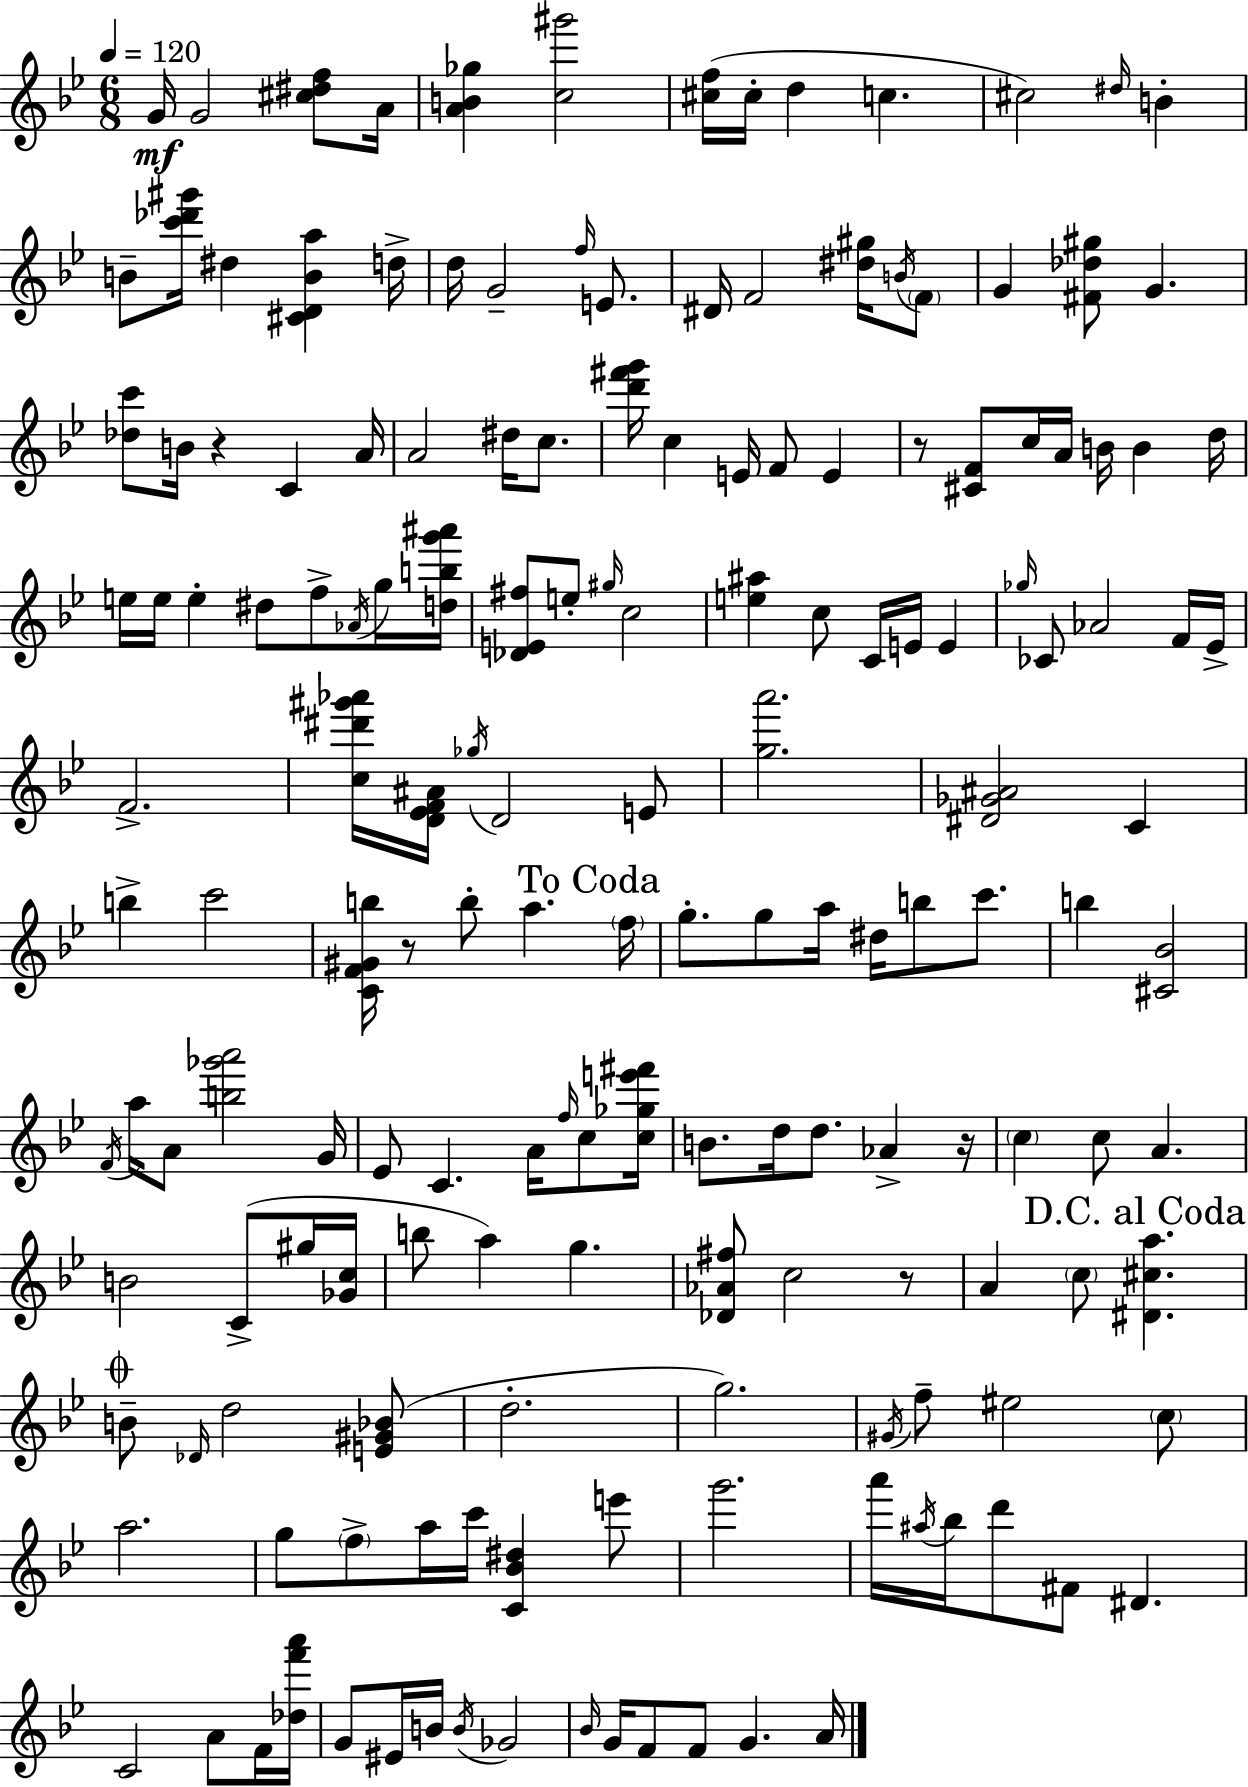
{
  \clef treble
  \numericTimeSignature
  \time 6/8
  \key bes \major
  \tempo 4 = 120
  g'16\mf g'2 <cis'' dis'' f''>8 a'16 | <a' b' ges''>4 <c'' gis'''>2 | <cis'' f''>16( cis''16-. d''4 c''4. | cis''2) \grace { dis''16 } b'4-. | \break b'8-- <c''' des''' gis'''>16 dis''4 <cis' d' b' a''>4 d''16-> | d''16 g'2-- \grace { f''16 } e'8. | dis'16 f'2 <dis'' gis''>16 \acciaccatura { b'16 } \parenthesize f'8 | g'4 <fis' des'' gis''>8 g'4. | \break <des'' c'''>8 b'16 r4 c'4 a'16 | a'2 dis''16 c''8. | <d''' fis''' g'''>16 c''4 e'16 f'8 e'4 | r8 <cis' f'>8 c''16 a'16 b'16 b'4 d''16 | \break e''16 e''16 e''4-. dis''8 f''8-> \acciaccatura { aes'16 } g''16 <d'' b'' g''' ais'''>16 | <des' e' fis''>8 e''8-. \grace { gis''16 } c''2 | <e'' ais''>4 c''8 c'16 e'16 e'4 | \grace { ges''16 } ces'8 aes'2 f'16 ees'16-> | \break f'2.-> | <c'' dis''' gis''' aes'''>16 <d' ees' f' ais'>16 \acciaccatura { ges''16 } d'2 e'8 | <g'' a'''>2. | <dis' ges' ais'>2 c'4 | \break b''4-> c'''2 | <c' f' gis' b''>16 r8 b''8-. a''4. \parenthesize f''16 | \once \override Score.RehearsalMark.break-visibility = #begin-of-line-invisible \once \override Score.RehearsalMark.self-alignment-X = #RIGHT \mark "To Coda" g''8.-. g''8 a''16 dis''16 b''8 c'''8. | b''4 <cis' bes'>2 | \break \acciaccatura { f'16 } a''16 a'8 <b'' ges''' a'''>2 g'16 | ees'8 c'4. a'16 \grace { f''16 } c''8 <c'' ges'' e''' fis'''>16 | b'8. d''16 d''8. aes'4-> r16 | \parenthesize c''4 c''8 a'4. | \break b'2 c'8->( gis''16 <ges' c''>16 | b''8 a''4) g''4. | <des' aes' fis''>8 c''2 r8 | a'4 \parenthesize c''8 <dis' cis'' a''>4. | \break \once \override Score.RehearsalMark.break-visibility = #begin-of-line-invisible \once \override Score.RehearsalMark.self-alignment-X = #RIGHT \mark "D.C. al Coda" <>^\markup { \musicglyph "scripts.coda" } b'8-- \grace { des'16 } d''2 <e' gis' bes'>8( | d''2.-. | g''2.) | \acciaccatura { gis'16 } f''8-- eis''2 \parenthesize c''8 | \break a''2. | g''8 \parenthesize f''8-> a''16 c'''16 <c' bes' dis''>4 e'''8 | g'''2. | a'''16 \acciaccatura { ais''16 } bes''16 d'''8 fis'8 dis'4. | \break c'2 a'8 f'16 <des'' f''' a'''>16 | g'8 eis'16 b'16 \acciaccatura { b'16 } ges'2 | \grace { bes'16 } g'16 f'8 f'8 g'4. a'16 | \bar "|."
}